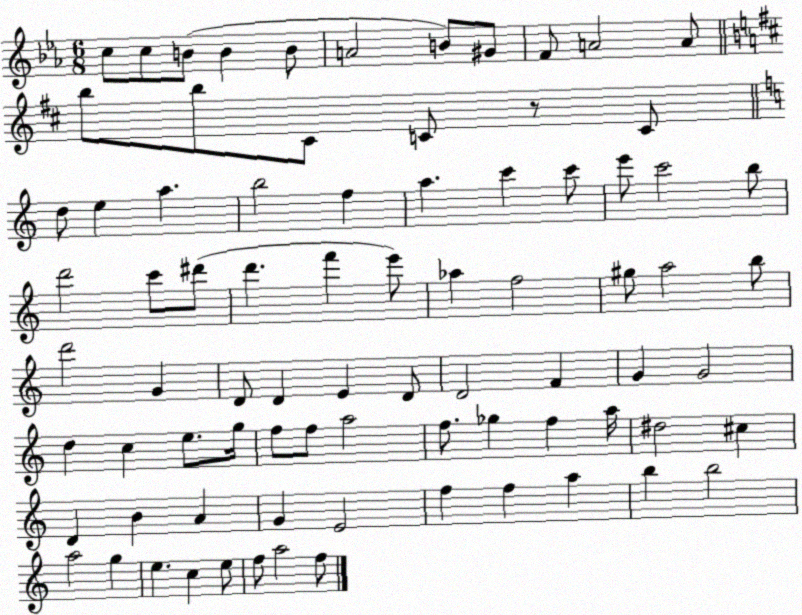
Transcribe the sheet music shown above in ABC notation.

X:1
T:
M:6/8
L:1/8
K:Eb
c c (=B =B2 =B | =A4 =B) ^G | F =A4 =A ||
K:D
b b C =C z =C ||
K:C
d e2 a3 | b4 f2 | a3 c'2 c' | e' c'4 b |
d'4 c' (^d' | d'3 f'2 e') | _a2 f4 | ^g a4 b |
d'4 G2 | D D2 E2 D | D4 F2 | G2 G4 |
d2 c2 e3/2 g/2 | f f a4 | f3/2 _g2 f2 a/2 | ^d4 ^c2 |
D2 B2 A2 | G2 E4 | f2 f2 a2 | b2 b4 |
a4 g2 | e3 c2 e | f a4 f |]